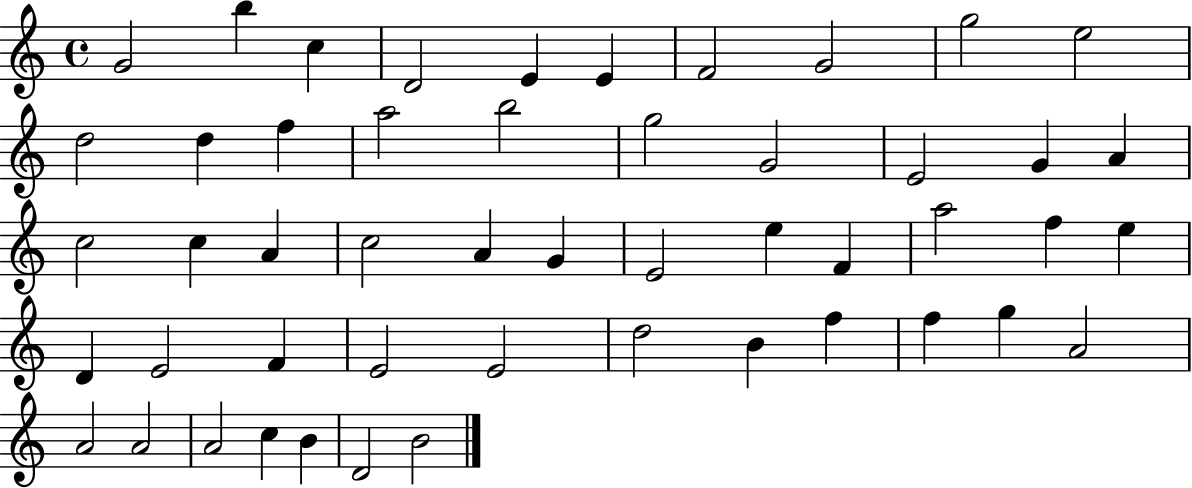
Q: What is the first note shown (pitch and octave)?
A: G4